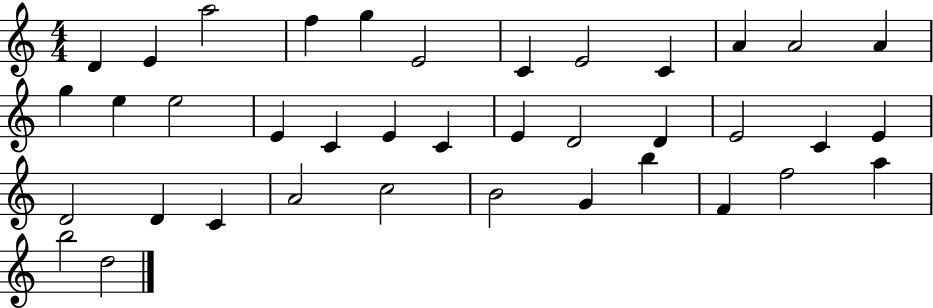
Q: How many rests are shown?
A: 0